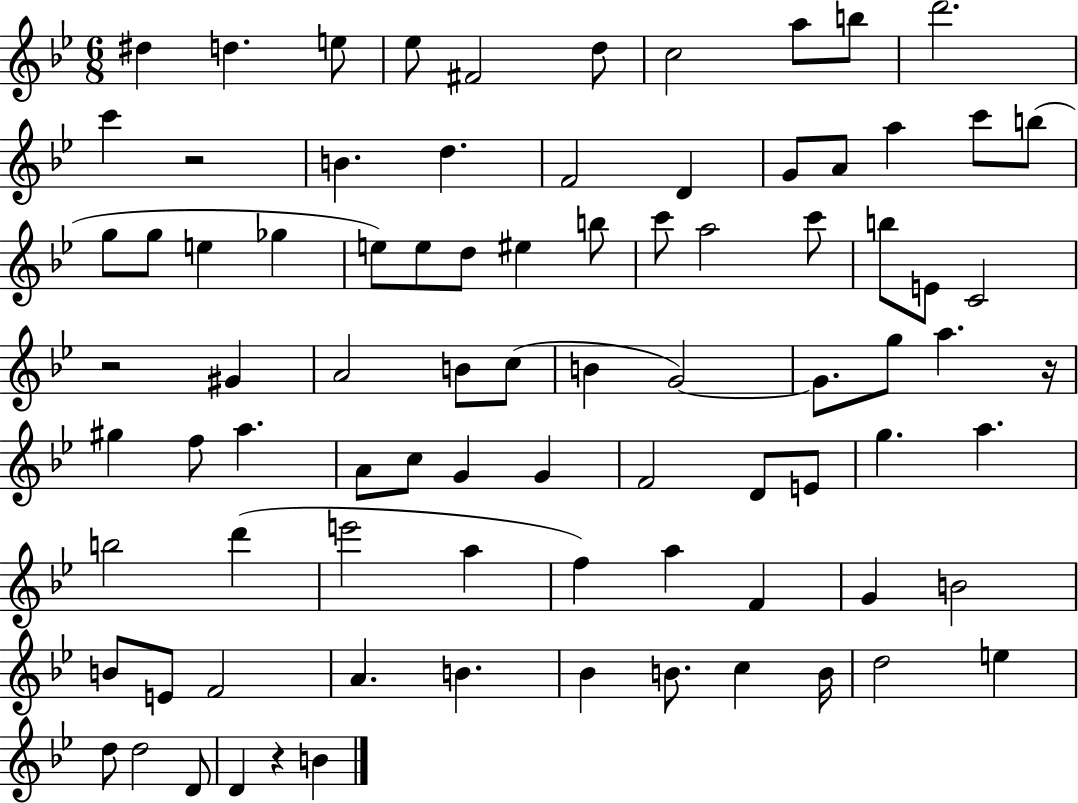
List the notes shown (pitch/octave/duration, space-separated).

D#5/q D5/q. E5/e Eb5/e F#4/h D5/e C5/h A5/e B5/e D6/h. C6/q R/h B4/q. D5/q. F4/h D4/q G4/e A4/e A5/q C6/e B5/e G5/e G5/e E5/q Gb5/q E5/e E5/e D5/e E#5/q B5/e C6/e A5/h C6/e B5/e E4/e C4/h R/h G#4/q A4/h B4/e C5/e B4/q G4/h G4/e. G5/e A5/q. R/s G#5/q F5/e A5/q. A4/e C5/e G4/q G4/q F4/h D4/e E4/e G5/q. A5/q. B5/h D6/q E6/h A5/q F5/q A5/q F4/q G4/q B4/h B4/e E4/e F4/h A4/q. B4/q. Bb4/q B4/e. C5/q B4/s D5/h E5/q D5/e D5/h D4/e D4/q R/q B4/q